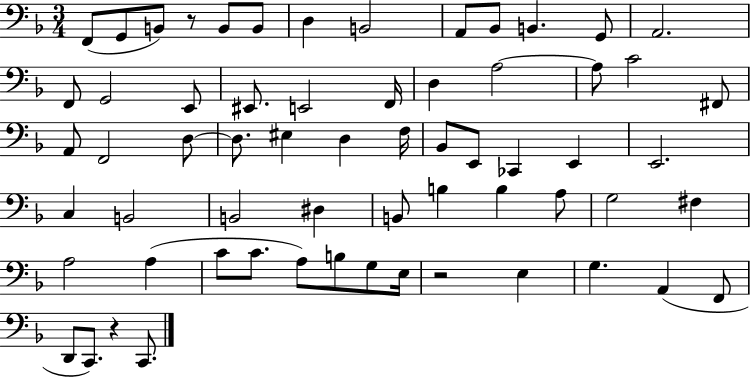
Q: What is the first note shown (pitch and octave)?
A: F2